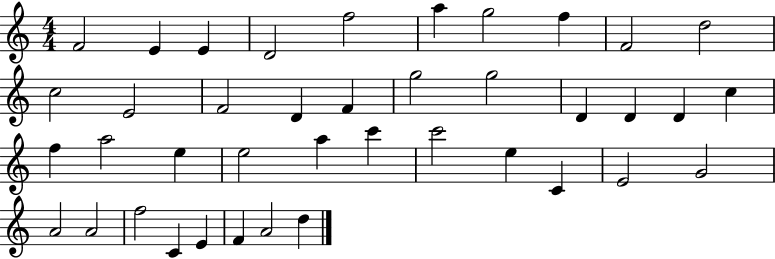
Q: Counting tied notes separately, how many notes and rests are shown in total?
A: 40